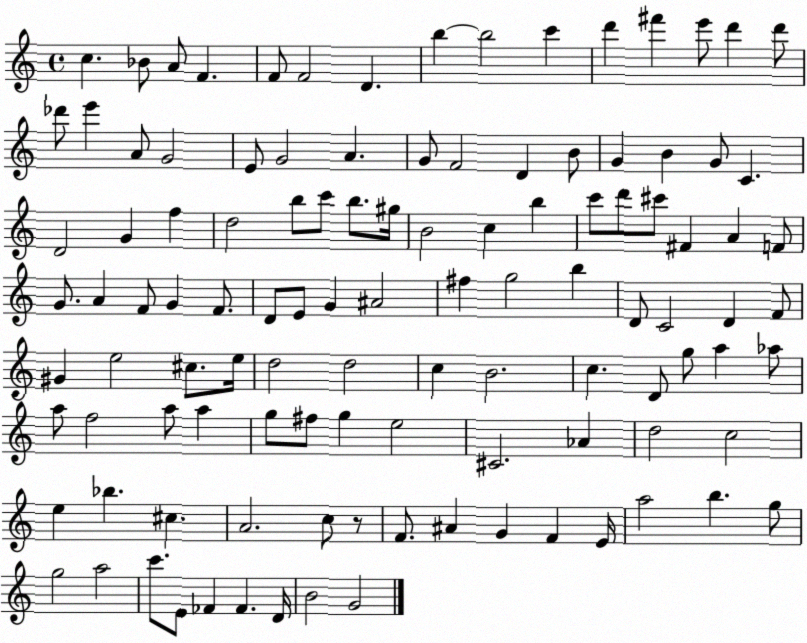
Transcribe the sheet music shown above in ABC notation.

X:1
T:
M:C
L:1/8
K:C
c3 _B A F3 | F F4 D3 | b2- b4 c'2 | d'2 ^f'2 e' d'2 d' |
_d' e'2 A G4 | E G4 A3 | G F4 D2 B | G2 B2 G C3 |
D4 G2 f2 | d4 b c' b3/2 ^g/2 | B4 c2 b2 | c' d' ^c' ^F2 A2 =F |
G3/2 A2 F G2 F3/2 | D E G2 ^A4 | ^f2 g4 b2 | D C4 D2 F |
^G2 e4 ^c3/2 e/2 | d4 d4 | c2 B6 | c3 D g a2 _a |
a f4 a a2 | g ^f g2 e4 | ^C6 _A2 | d4 c4 |
e2 _b3 ^c3 | A6 c z | F3/2 ^A2 G2 F2 E/2 | a4 b3 g |
g4 a4 | c'3/2 E _F2 _F3 D/2 | B4 G4 |]